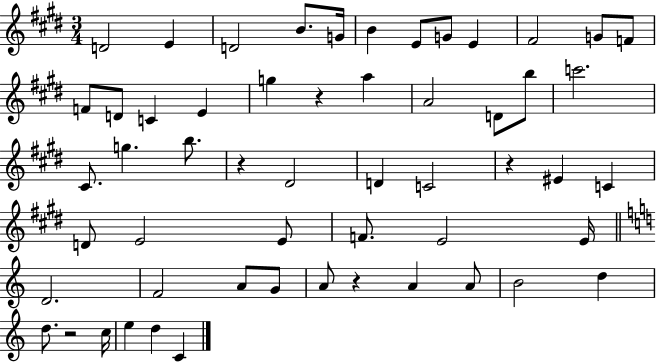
{
  \clef treble
  \numericTimeSignature
  \time 3/4
  \key e \major
  d'2 e'4 | d'2 b'8. g'16 | b'4 e'8 g'8 e'4 | fis'2 g'8 f'8 | \break f'8 d'8 c'4 e'4 | g''4 r4 a''4 | a'2 d'8 b''8 | c'''2. | \break cis'8. g''4. b''8. | r4 dis'2 | d'4 c'2 | r4 eis'4 c'4 | \break d'8 e'2 e'8 | f'8. e'2 e'16 | \bar "||" \break \key a \minor d'2. | f'2 a'8 g'8 | a'8 r4 a'4 a'8 | b'2 d''4 | \break d''8. r2 c''16 | e''4 d''4 c'4 | \bar "|."
}